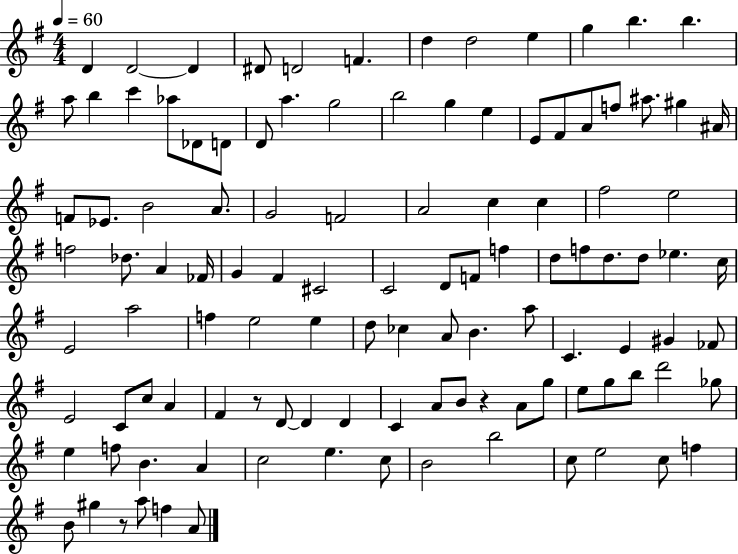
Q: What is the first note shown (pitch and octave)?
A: D4